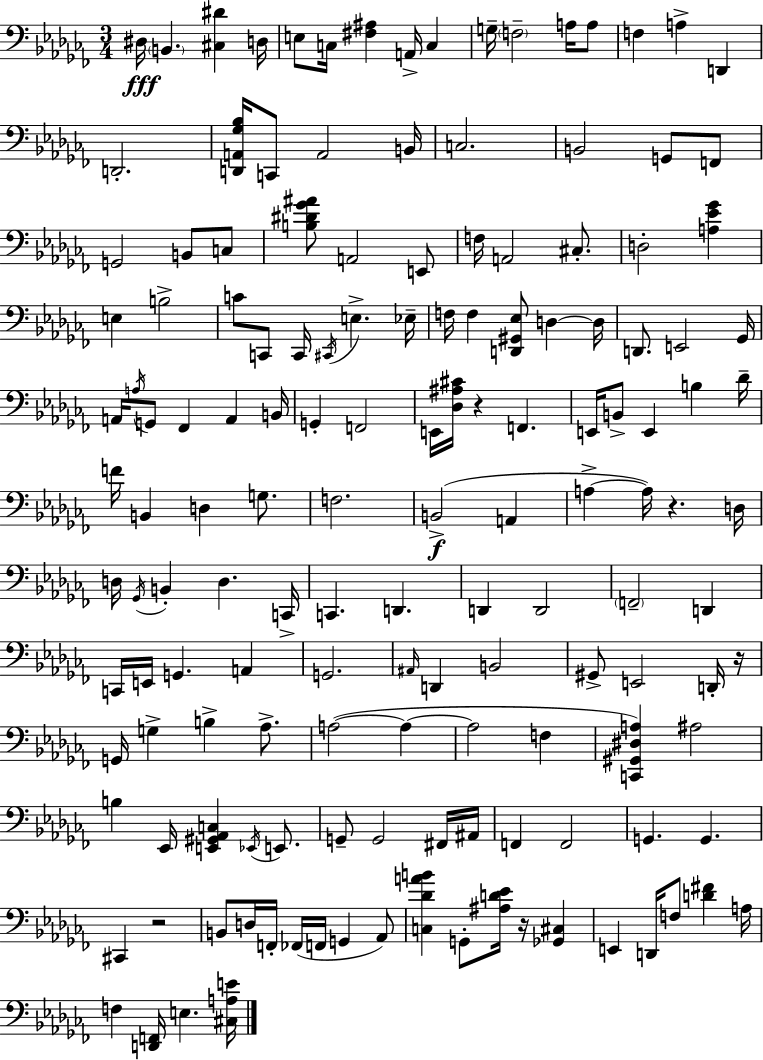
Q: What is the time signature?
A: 3/4